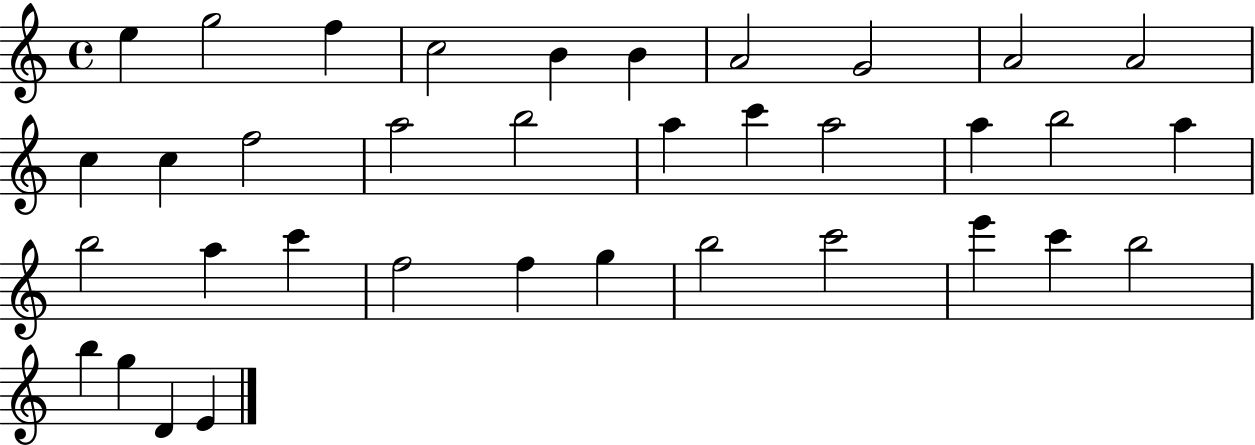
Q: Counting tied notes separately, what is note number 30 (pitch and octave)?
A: E6